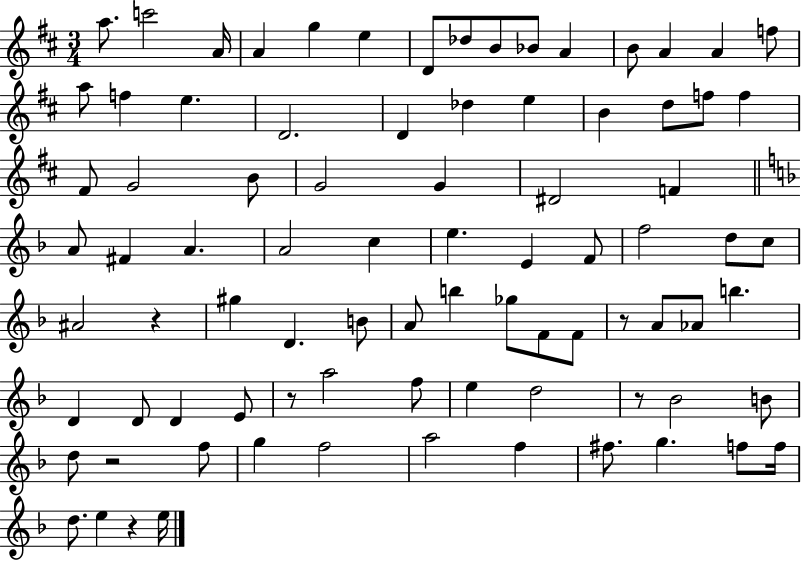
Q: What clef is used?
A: treble